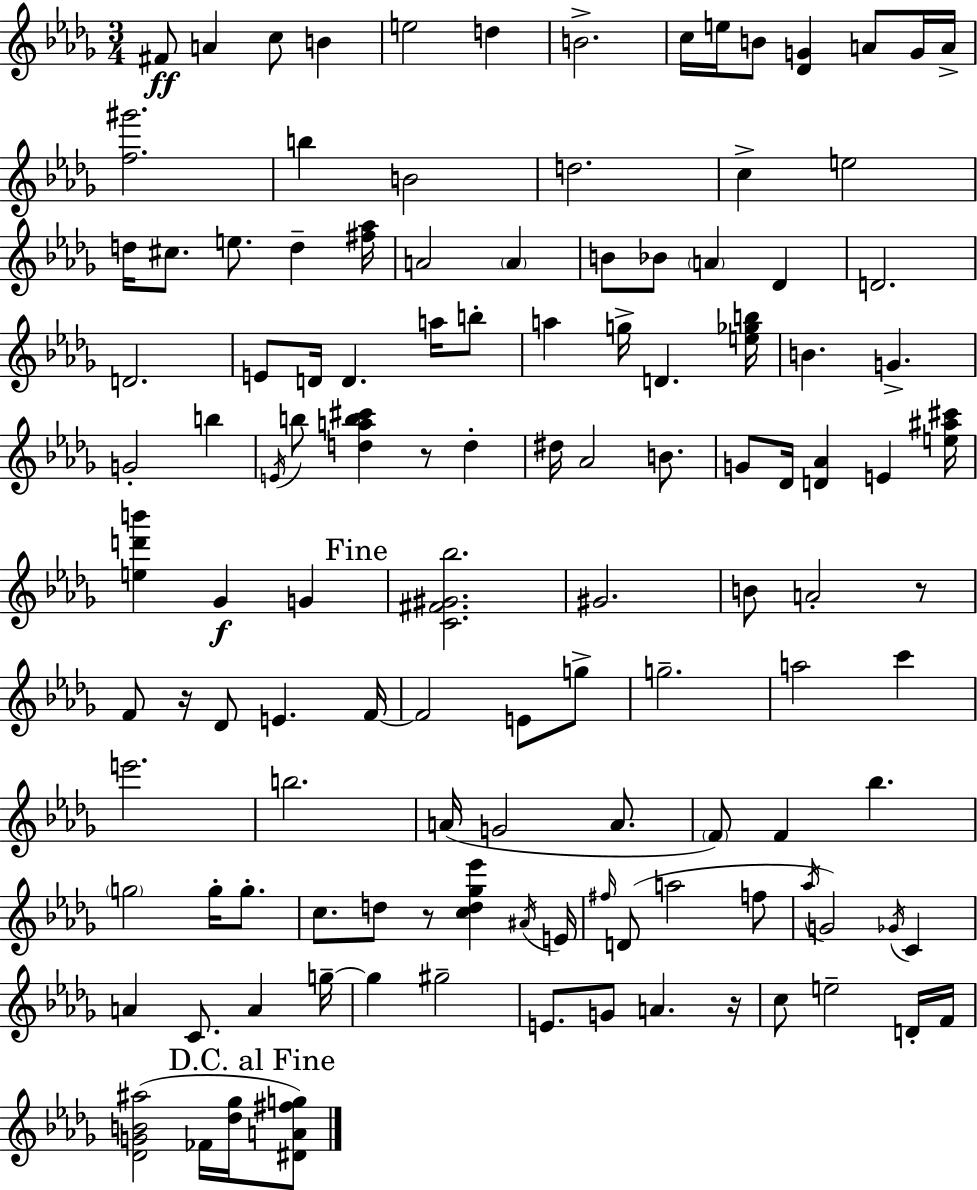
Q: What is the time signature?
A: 3/4